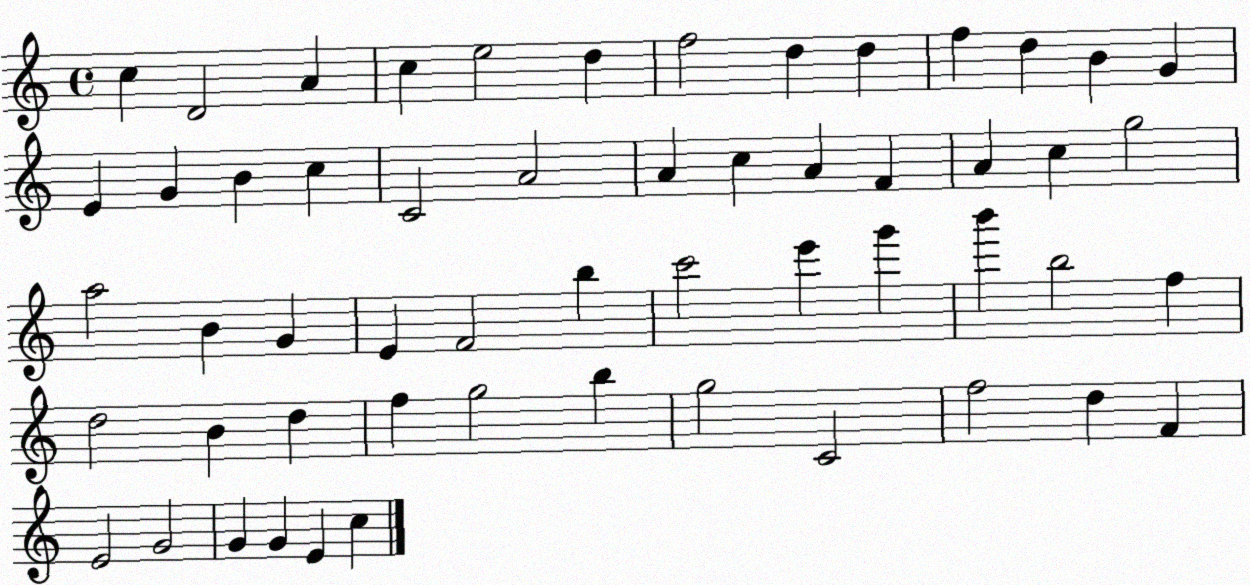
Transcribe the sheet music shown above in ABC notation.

X:1
T:
M:C
L:1/8
K:C
c2 D4 A2 | c2 e4 d2 | f4 d2 d2 | f2 d2 B2 G2 |
E2 G2 B2 c2 | C4 A4 | A2 c2 A2 F2 | A2 c2 g4 |
a4 B2 G2 | E2 F4 b2 | c'4 e'2 g'2 | b'2 b4 f2 |
d4 B2 d2 | f2 g4 b2 | g4 C4 | f4 d2 F2 |
E4 G4 | G2 G2 E2 c2 |]